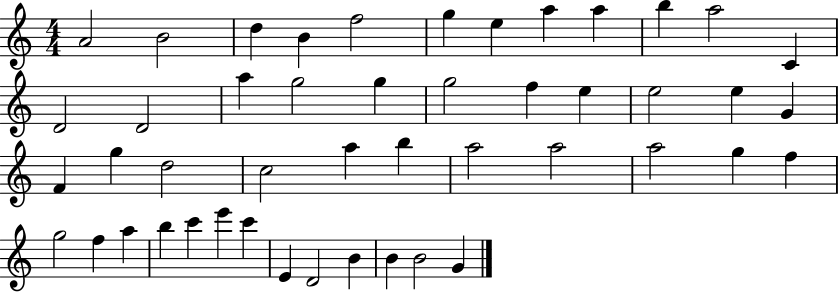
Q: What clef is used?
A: treble